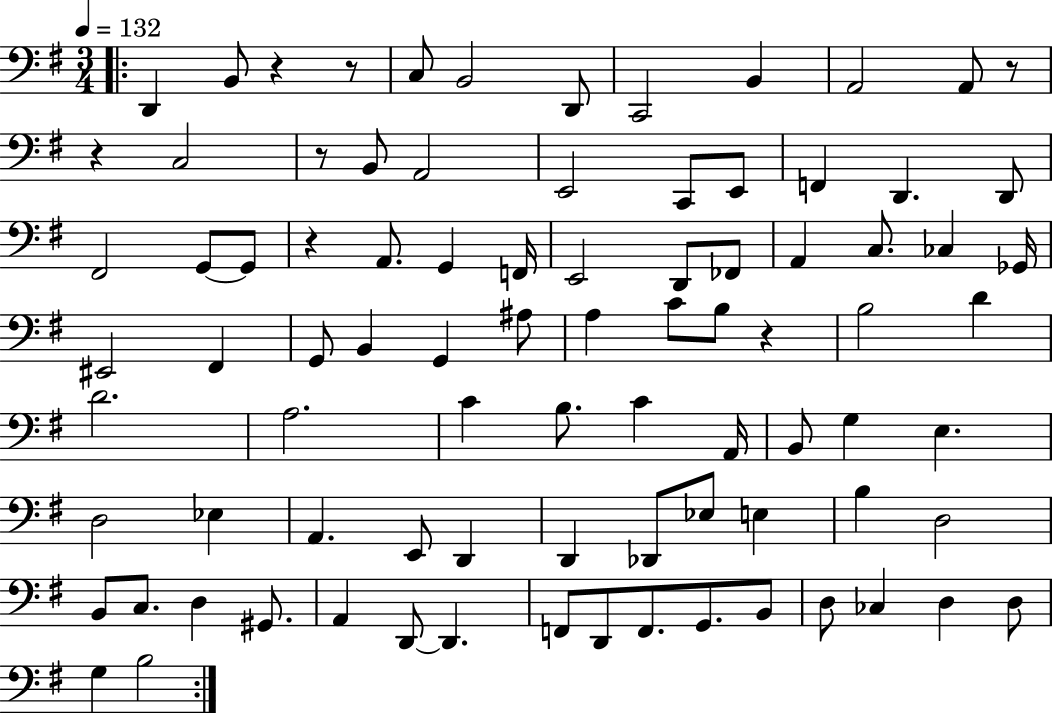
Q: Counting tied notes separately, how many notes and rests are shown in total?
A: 87